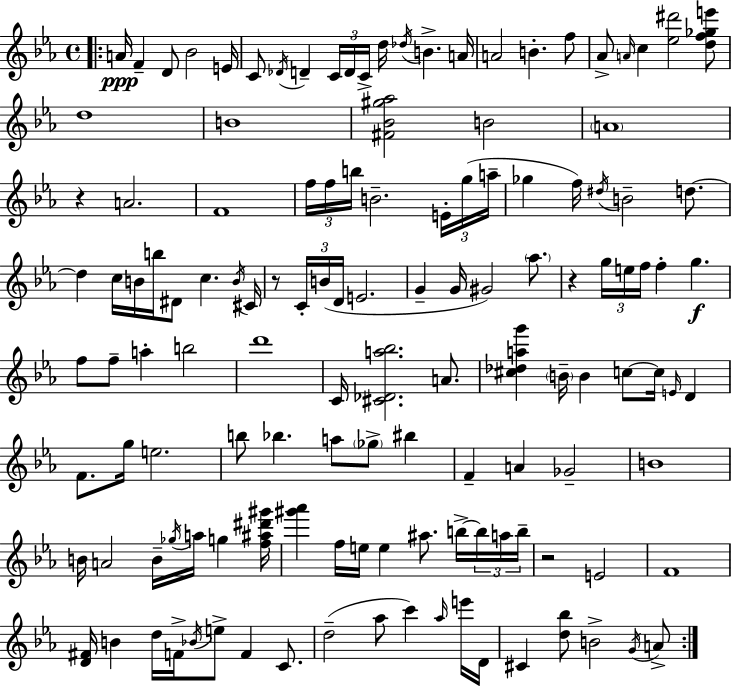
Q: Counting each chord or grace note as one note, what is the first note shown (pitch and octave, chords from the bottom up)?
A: A4